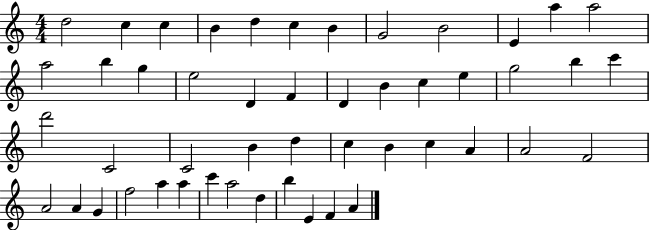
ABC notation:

X:1
T:
M:4/4
L:1/8
K:C
d4 c2 c2 | B2 d2 c2 B2 | G4 B4 | E2 a2 a4 |
a4 b2 g2 | e4 D2 F2 | D2 B2 c2 e2 | g4 b2 c'2 |
d'4 C4 | C4 B2 d2 | c2 B2 c2 A2 | A4 F4 |
A4 A2 G2 | f4 a2 a2 | c'2 a4 d2 | b2 E2 F2 A2 |]